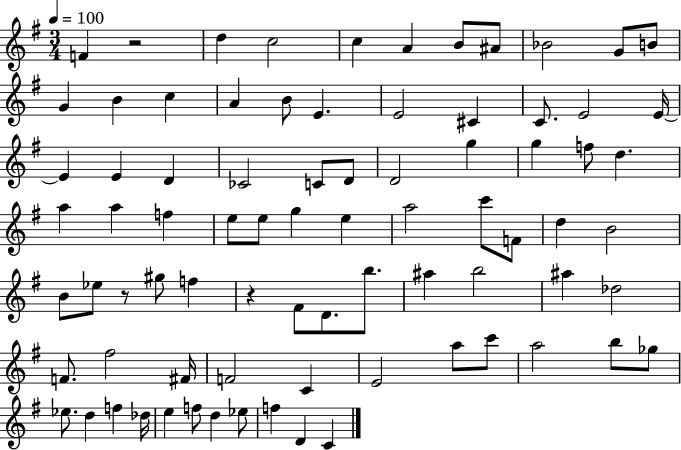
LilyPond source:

{
  \clef treble
  \numericTimeSignature
  \time 3/4
  \key g \major
  \tempo 4 = 100
  f'4 r2 | d''4 c''2 | c''4 a'4 b'8 ais'8 | bes'2 g'8 b'8 | \break g'4 b'4 c''4 | a'4 b'8 e'4. | e'2 cis'4 | c'8. e'2 e'16~ | \break e'4 e'4 d'4 | ces'2 c'8 d'8 | d'2 g''4 | g''4 f''8 d''4. | \break a''4 a''4 f''4 | e''8 e''8 g''4 e''4 | a''2 c'''8 f'8 | d''4 b'2 | \break b'8 ees''8 r8 gis''8 f''4 | r4 fis'8 d'8. b''8. | ais''4 b''2 | ais''4 des''2 | \break f'8. fis''2 fis'16 | f'2 c'4 | e'2 a''8 c'''8 | a''2 b''8 ges''8 | \break ees''8. d''4 f''4 des''16 | e''4 f''8 d''4 ees''8 | f''4 d'4 c'4 | \bar "|."
}